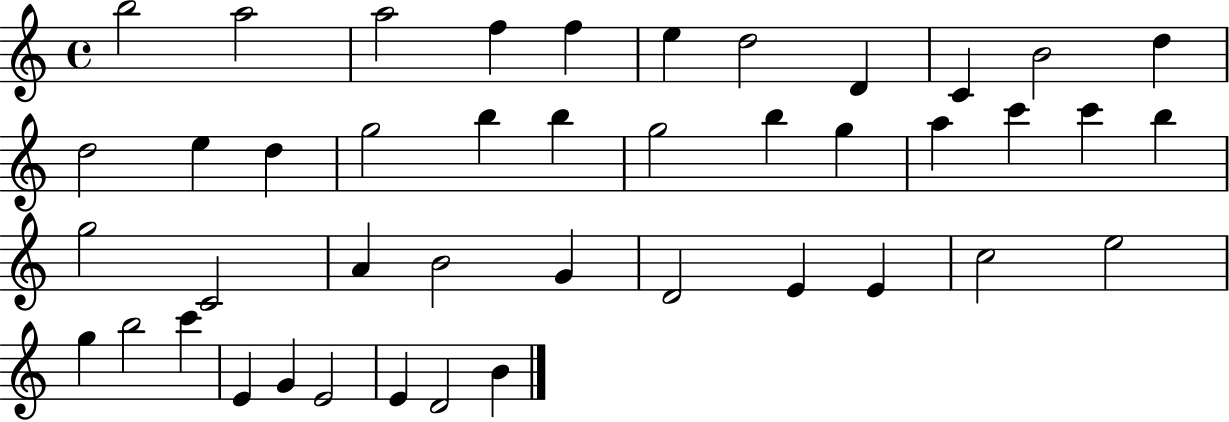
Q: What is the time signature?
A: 4/4